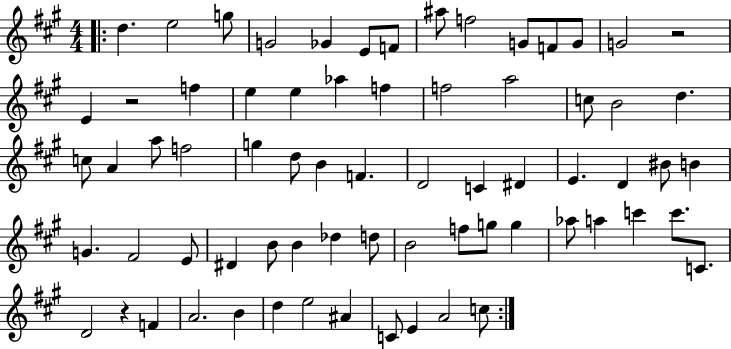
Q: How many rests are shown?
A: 3